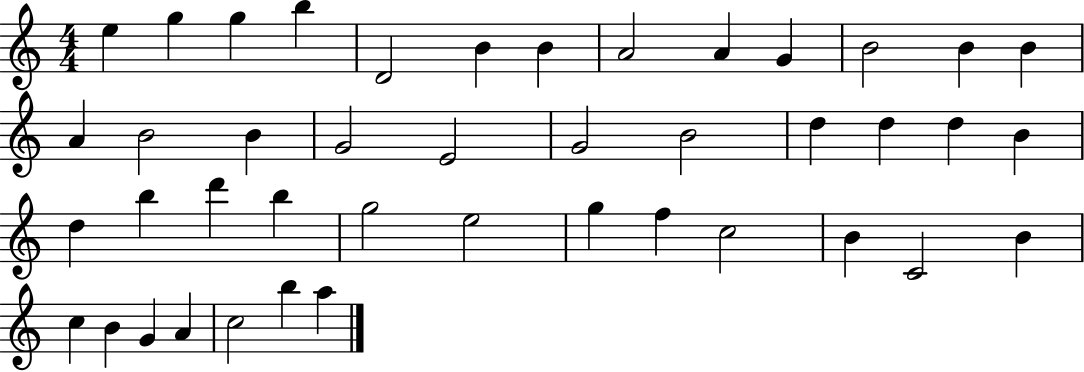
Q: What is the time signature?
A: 4/4